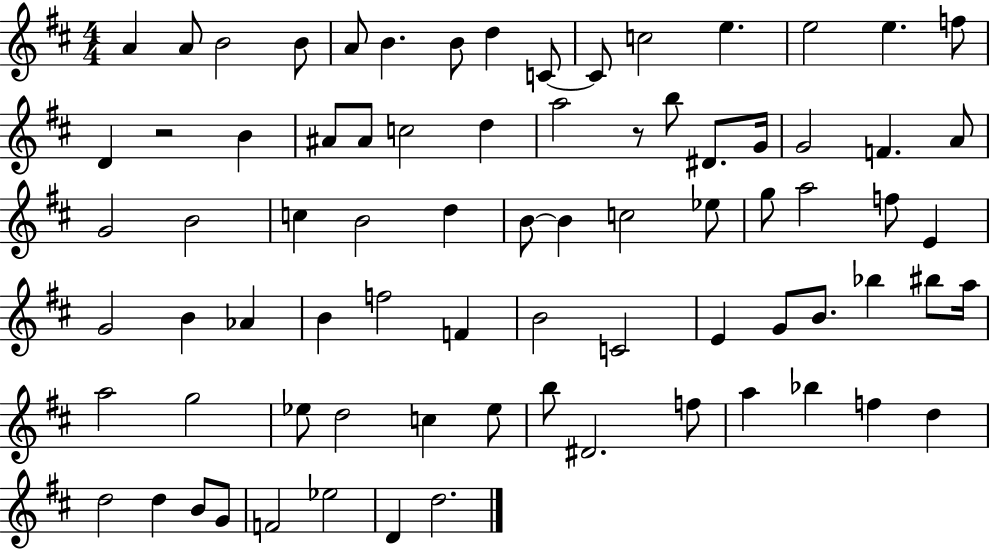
A4/q A4/e B4/h B4/e A4/e B4/q. B4/e D5/q C4/e C4/e C5/h E5/q. E5/h E5/q. F5/e D4/q R/h B4/q A#4/e A#4/e C5/h D5/q A5/h R/e B5/e D#4/e. G4/s G4/h F4/q. A4/e G4/h B4/h C5/q B4/h D5/q B4/e B4/q C5/h Eb5/e G5/e A5/h F5/e E4/q G4/h B4/q Ab4/q B4/q F5/h F4/q B4/h C4/h E4/q G4/e B4/e. Bb5/q B#5/e A5/s A5/h G5/h Eb5/e D5/h C5/q Eb5/e B5/e D#4/h. F5/e A5/q Bb5/q F5/q D5/q D5/h D5/q B4/e G4/e F4/h Eb5/h D4/q D5/h.